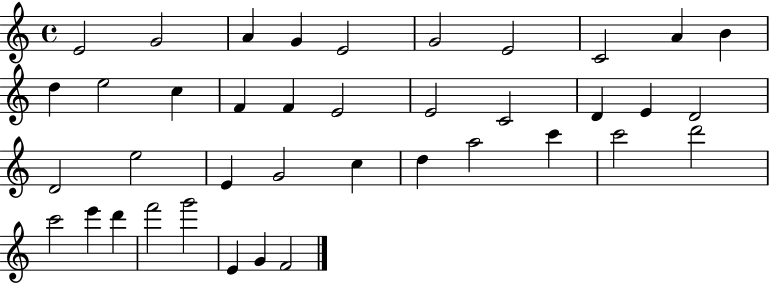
{
  \clef treble
  \time 4/4
  \defaultTimeSignature
  \key c \major
  e'2 g'2 | a'4 g'4 e'2 | g'2 e'2 | c'2 a'4 b'4 | \break d''4 e''2 c''4 | f'4 f'4 e'2 | e'2 c'2 | d'4 e'4 d'2 | \break d'2 e''2 | e'4 g'2 c''4 | d''4 a''2 c'''4 | c'''2 d'''2 | \break c'''2 e'''4 d'''4 | f'''2 g'''2 | e'4 g'4 f'2 | \bar "|."
}